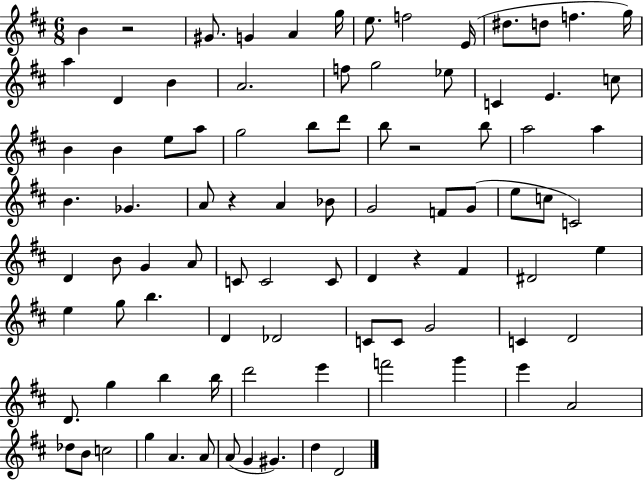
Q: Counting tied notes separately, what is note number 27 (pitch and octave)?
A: G5